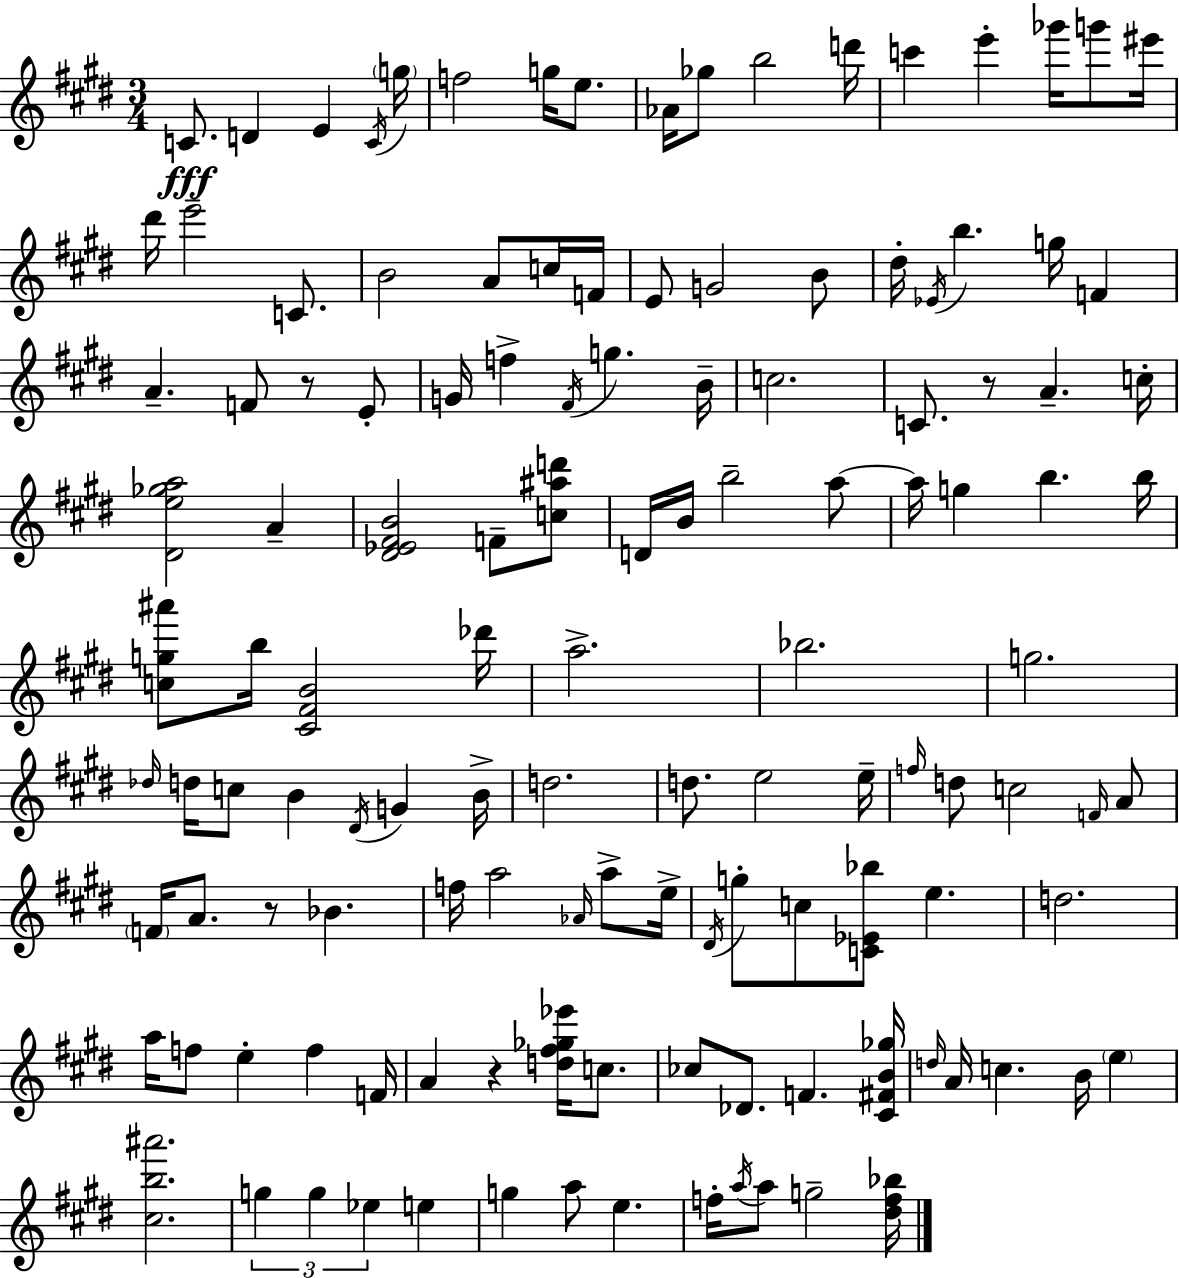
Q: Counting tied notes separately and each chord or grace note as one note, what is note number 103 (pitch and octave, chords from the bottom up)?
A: Cb5